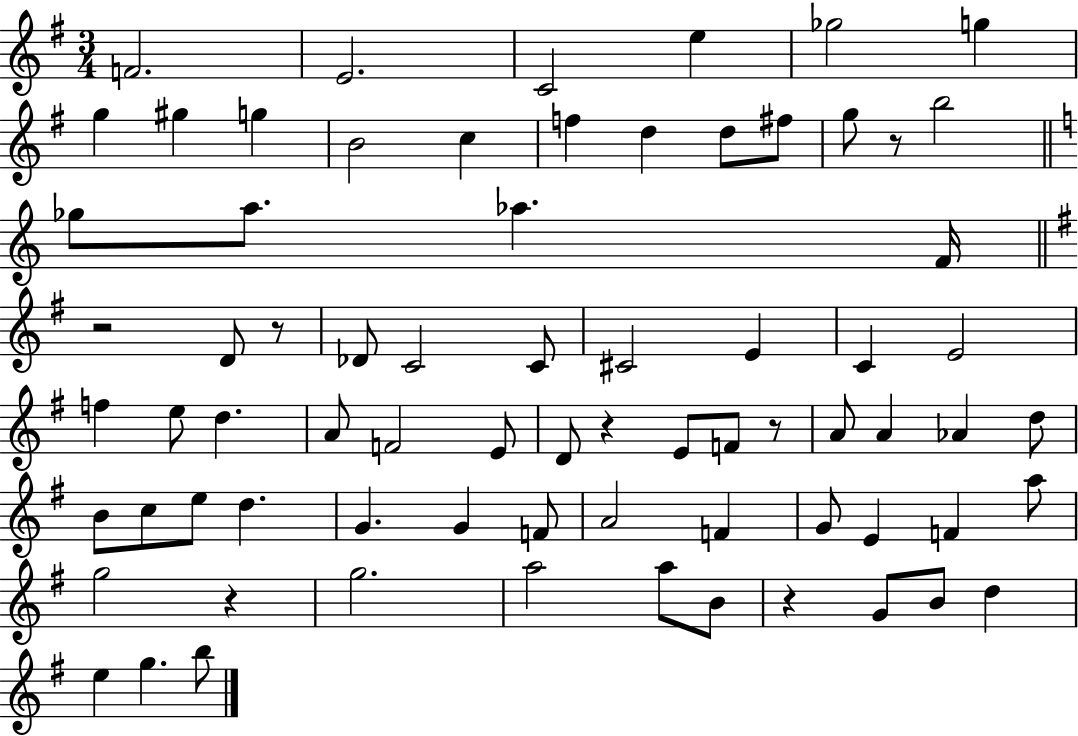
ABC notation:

X:1
T:
M:3/4
L:1/8
K:G
=F6 | E6 | C4 e2 | _g4 =g2 |
g2 ^g2 =g2 | B4 c2 | =f2 d2 d ^f | g z b4 ||
K:Am
_g a3/2 _a3 F/2 ||
K:G
z4 D z | _D C4 C | ^C4 E2 | C2 E4 |
=f2 e d3 | A =F4 E | D z2 E =F z | A A2 _A2 d |
B c e d3 | G3 G2 =F | A4 =F2 | G E2 =F2 a |
g4 z2 | g6 | a4 a B | z2 G B d2 |
e2 g3 b |]